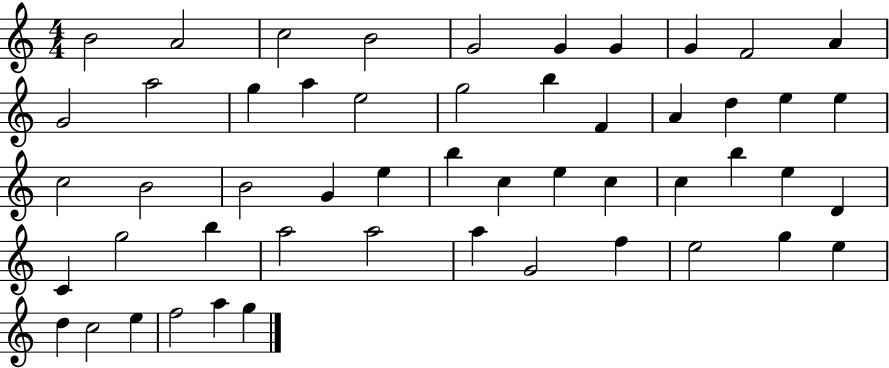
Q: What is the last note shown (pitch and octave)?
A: G5